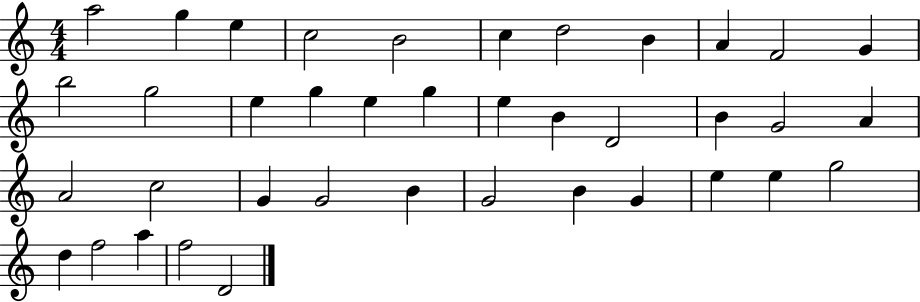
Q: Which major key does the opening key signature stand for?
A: C major